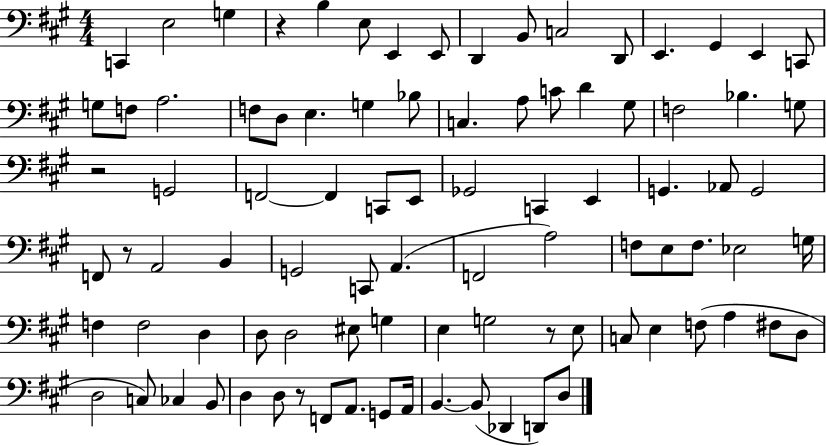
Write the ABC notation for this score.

X:1
T:
M:4/4
L:1/8
K:A clef=bass
=C,,2 E,4 =G,2 | z2 B,2 E, E,,2 E,, | D,,2 B,, =C,4 D,, | E,,3 G,,2 E,,2 =C,, |
=G, =F, A,6 | =F, D, E,3 =G,2 _B, | =C,3 A, =C D2 G, | =F,4 _B,3 =G, |
z4 =G,,4 | =F,,4- =F,,2 =C,, E,, | _G,,4 =C,,2 E,,2 | =G,,3 _A,, =G,,4 |
=F,, z A,,4 B,,2 | =G,,4 =C,, (A,,3 | =F,,4 A,4) | =F, E, =F,3/2 _E,4 =G,/2 |
=F,2 =F,4 D,2 | D, D,4 ^E, =G,2 | E,2 =G,4 z E, | =C, E,2 (=F, A,2 ^F, D, |
D,4 =C,) _C,2 B,, | D,2 D, z =F,, A,,3/2 =G,, A,,/2 | B,,3- (B,, _D,,2 =D,,) =D, |]